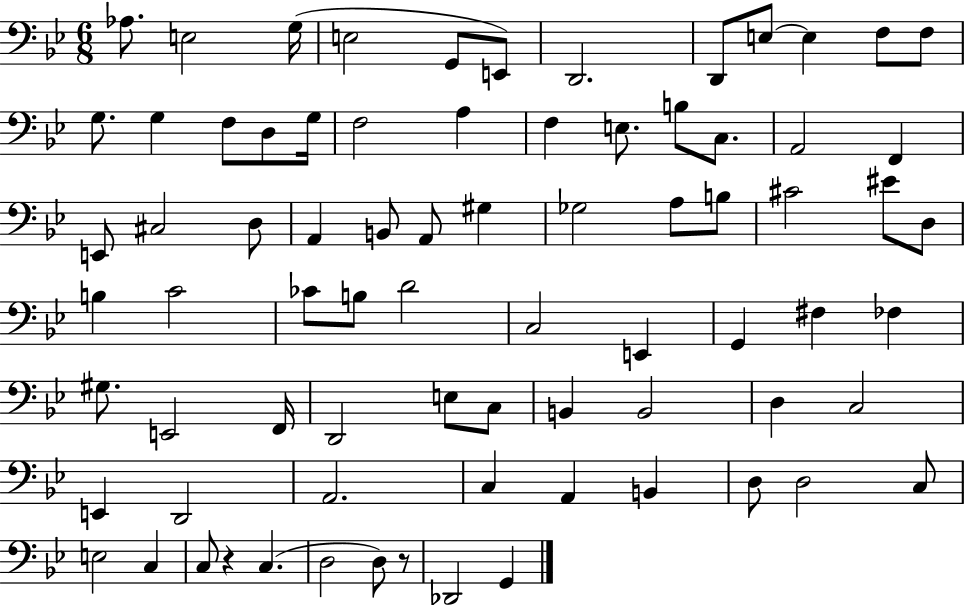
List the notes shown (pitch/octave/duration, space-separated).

Ab3/e. E3/h G3/s E3/h G2/e E2/e D2/h. D2/e E3/e E3/q F3/e F3/e G3/e. G3/q F3/e D3/e G3/s F3/h A3/q F3/q E3/e. B3/e C3/e. A2/h F2/q E2/e C#3/h D3/e A2/q B2/e A2/e G#3/q Gb3/h A3/e B3/e C#4/h E#4/e D3/e B3/q C4/h Cb4/e B3/e D4/h C3/h E2/q G2/q F#3/q Fb3/q G#3/e. E2/h F2/s D2/h E3/e C3/e B2/q B2/h D3/q C3/h E2/q D2/h A2/h. C3/q A2/q B2/q D3/e D3/h C3/e E3/h C3/q C3/e R/q C3/q. D3/h D3/e R/e Db2/h G2/q